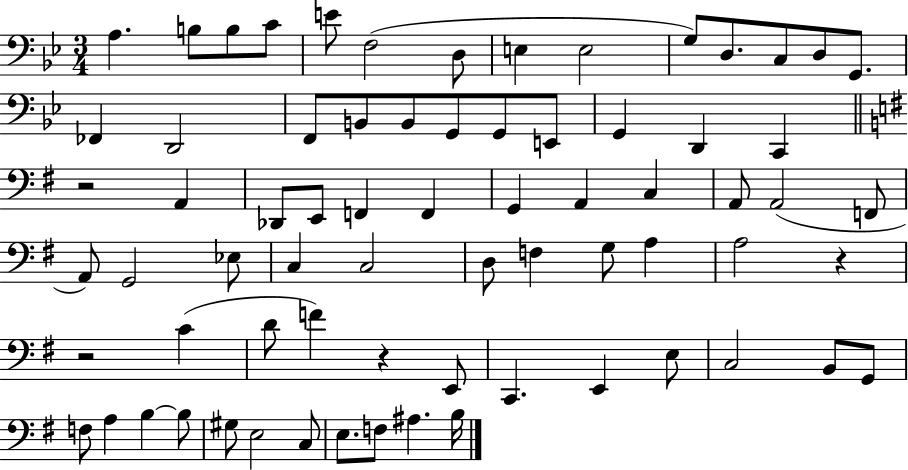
A3/q. B3/e B3/e C4/e E4/e F3/h D3/e E3/q E3/h G3/e D3/e. C3/e D3/e G2/e. Fb2/q D2/h F2/e B2/e B2/e G2/e G2/e E2/e G2/q D2/q C2/q R/h A2/q Db2/e E2/e F2/q F2/q G2/q A2/q C3/q A2/e A2/h F2/e A2/e G2/h Eb3/e C3/q C3/h D3/e F3/q G3/e A3/q A3/h R/q R/h C4/q D4/e F4/q R/q E2/e C2/q. E2/q E3/e C3/h B2/e G2/e F3/e A3/q B3/q B3/e G#3/e E3/h C3/e E3/e. F3/e A#3/q. B3/s